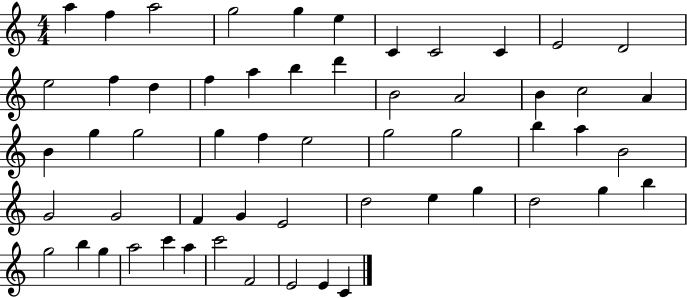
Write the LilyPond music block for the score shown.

{
  \clef treble
  \numericTimeSignature
  \time 4/4
  \key c \major
  a''4 f''4 a''2 | g''2 g''4 e''4 | c'4 c'2 c'4 | e'2 d'2 | \break e''2 f''4 d''4 | f''4 a''4 b''4 d'''4 | b'2 a'2 | b'4 c''2 a'4 | \break b'4 g''4 g''2 | g''4 f''4 e''2 | g''2 g''2 | b''4 a''4 b'2 | \break g'2 g'2 | f'4 g'4 e'2 | d''2 e''4 g''4 | d''2 g''4 b''4 | \break g''2 b''4 g''4 | a''2 c'''4 a''4 | c'''2 f'2 | e'2 e'4 c'4 | \break \bar "|."
}